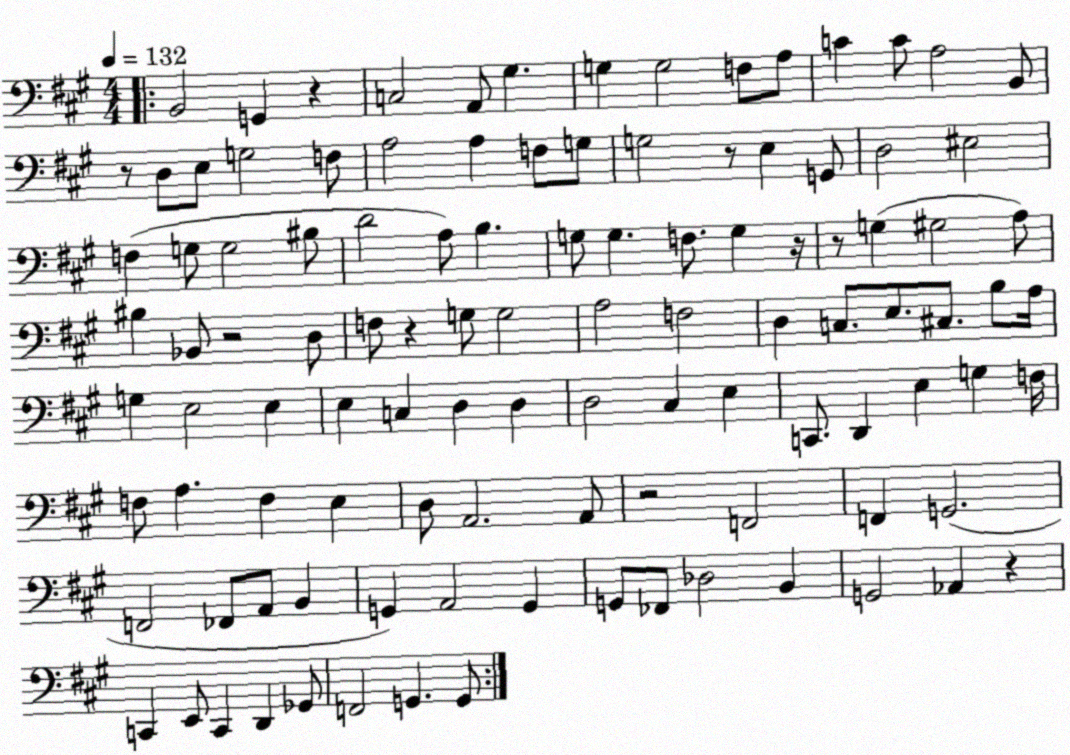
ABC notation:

X:1
T:
M:4/4
L:1/8
Q:1/4=132
K:A clef=bass
|: B,,4 =G,,2 z2 | =C,4 A,, G,3 | =G,2 =G,4 =F, A, | =C2 =C A,4 B,, |
z D, E, =G,4 =F, | A,4 A,2 =F, =G, | =G,4 z E,2 =G,, | D,4 ^E,4 |
(=F,2 =G, =G,4 ^B, | D4 A,) B,3 | =G, =G,3 =F,3/2 =G,2 z/2 | z (=G,2 ^G,4 A,) |
^B,2 _B,, z4 D, | =F, z2 =G, =G,4 | A,4 =F,4 | D,2 =C,3/2 E,3/2 ^C,3/2 B, A,/2 |
=G,2 E,4 E,2 | E,2 =C,2 D,2 D,2 | D,4 C,2 E,2 | =C,,3/2 D,,2 E,2 =G,2 =F,/2 |
=F, A,3 =F,2 E,2 | D, A,,6 A,, | z4 =F,,4 | =F,,2 (=G,,6 |
=F,,4 _F,, A,, B,,2 | =G,,2) A,,4 =G,,2 | =G,, _F,, _D,4 B,,2 | =G,,4 _A,,2 z2 |
=C,,2 E,, =C,,2 D,,2 _G,, | =F,,4 =G,,3 =G,, :|